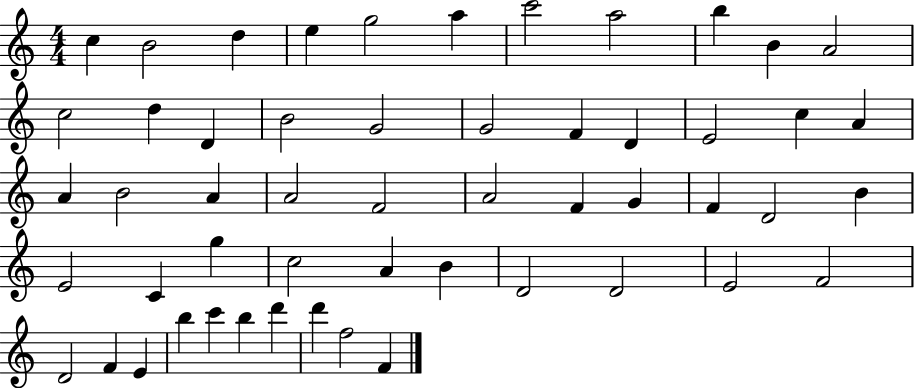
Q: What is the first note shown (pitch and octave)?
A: C5